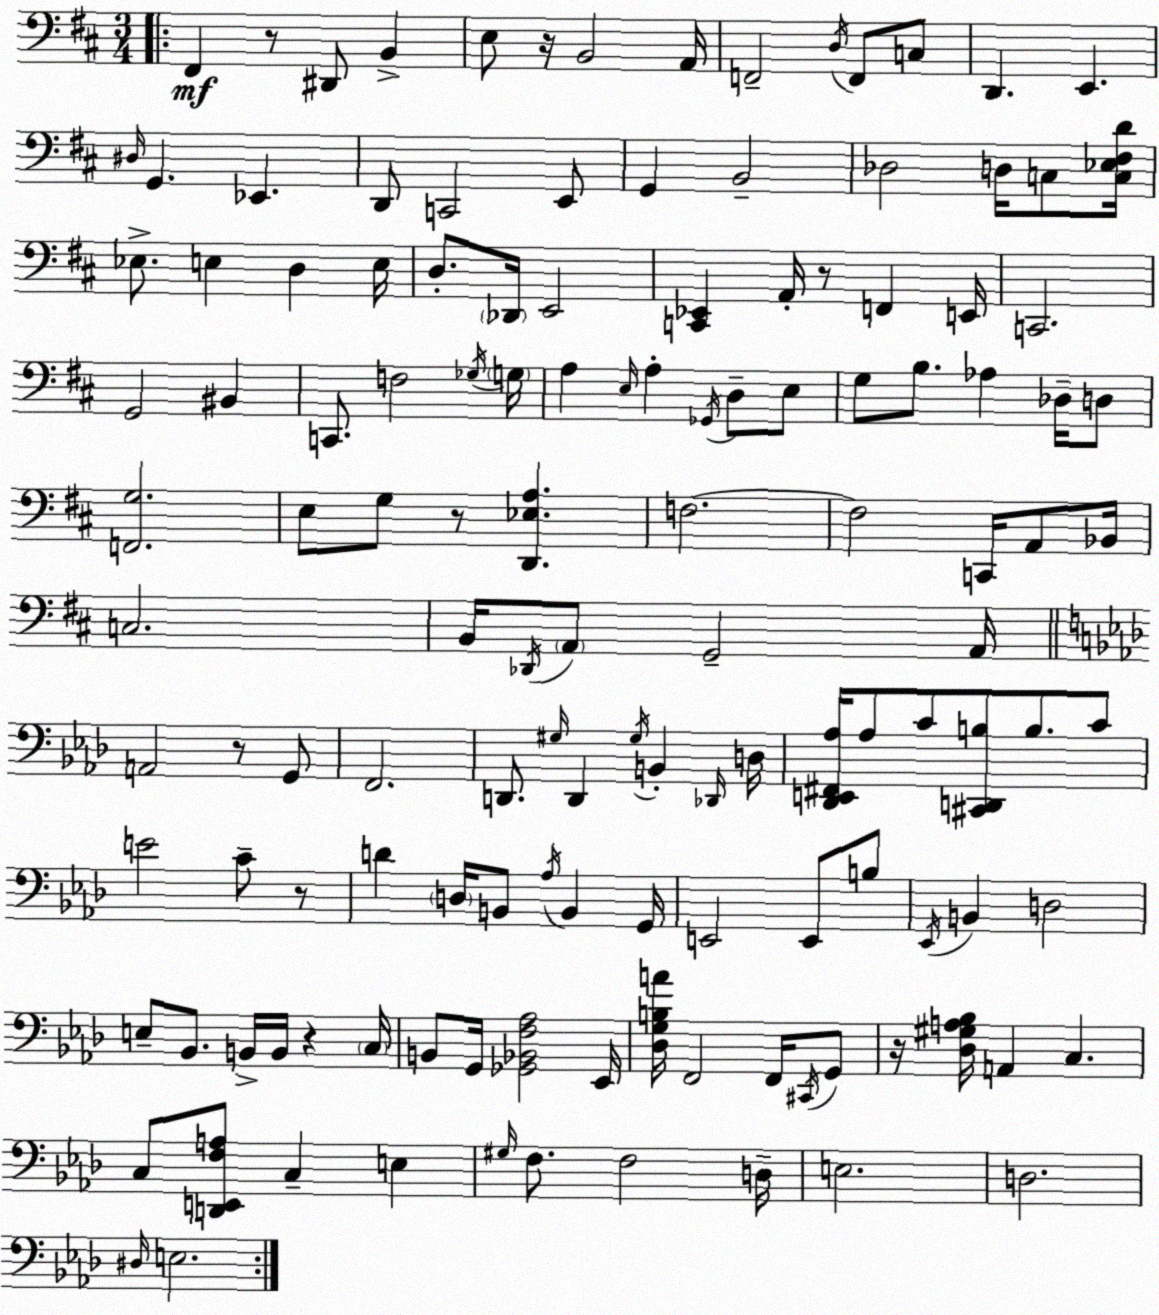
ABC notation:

X:1
T:
M:3/4
L:1/8
K:D clef=bass
|: !mf!F,,2 z ^D,, !accent!B,,2 | E, z/2 B,,4 A,,/2 | !tenuto!=F,,4 {/D,/2} =F,, =C, | D,,3 E,,3 |
{^D,/2} G,,3 _E,,3 | D,, =C,,4 E,, | G,,2 !tenuto!B,,4 | _D,4 =D,/2 =C, [=C,_E,F,=D]/2 |
!accent!_E,3/2 =E,2 D,2 =E,/2 | .D,3/2 _D,,/2 E,,4 | [=C,,_E,,]2 .A,,/2 z =F,,2 =E,,/2 | =C,,6 |
G,,4 ^B,,2 | =C,,3/2 =F,4 {/_G,/2} =G,/2 | A,2 {E,/2} .A,2 {/_G,,/2} !tenuto!D, E, | G, B,3/2 _A,2 !tenuto!_D,/2 =D, |
[=F,,G,]6 | E, G, z [D,,_E,A,]3 | =F,6- | =F,4 =C,,/2 A,, _B,,/2 |
=C,6 | B,,/2 {/_D,,/2} A,, !tenuto!G,,4 A,,/2 ||
K:Ab clef=bass
=A,,4 z G,, | F,,6 | =D,,3/2 {^G,/2} =D,,2 {/^G,/2} .=B,,2 {_D,,/2} =D,/2 | [D,,=E,,^F,,A,]/2 A, C [^C,,=D,,=B,] =B,3/2 =C |
=E4 !tenuto!C z | =D2 =D,/2 =B,, {/A,/2} =B,,2 G,,/2 | =E,,4 =E,, =B, | {/E,,/2} =B,,2 =D,4 |
!tenuto!=E, B,,3/2 !accent!=B,,/2 =B,,/2 z2 C,/2 | =B,, G,,/2 [_G,,_B,,F,A,]4 E,,/2 | [D,G,=B,=A]/2 F,,4 F,,/2 {/^C,,/2} G,, | z/2 [D,^G,=A,B,]/2 =A,,2 C,3 |
C, [=D,,=E,,F,=A,] !tenuto!C,2 =E,2 | {^G,/2} F,3/2 F,4 !tenuto!=D,/2 | =E,6 | =D,6 |
{^D,/2} =E,6 :|